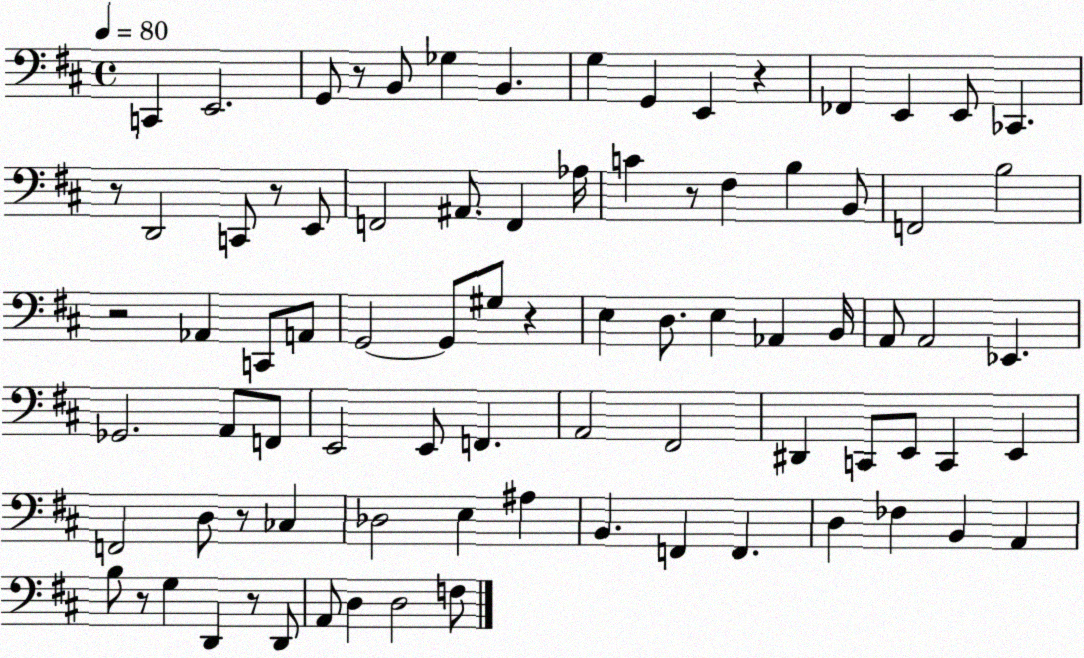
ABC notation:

X:1
T:
M:C
L:1/8
Q:1/4=80
K:D clef=bass
=C,,2 E,,6 | G,, z B,, _G,2 B,,3 | G,2 G,,2 E,,2 z2 | _F,,2 E,,2 E,, _C,,3 |
z D,,4 =C,, z E,, | =F,,4 ^A,,3/2 =F,,2 _A,/2 | =C2 z F,2 B,2 B,, | =F,,4 B,4 |
z4 _A,,2 =C,, =A,, | G,,4- G,, ^G, z2 | E,2 D,3/2 E,2 _A,,2 B,,/2 | A,, A,,4 _E,,3 |
_G,,6 A,, =F,, | E,,4 E,, =F,,3 | A,,4 F,,4 | ^D,,2 =C,, E,, =C,,2 E,,2 |
=F,,4 D, z _C,2 | _D,4 E,2 ^A,2 | B,,3 =F,,2 =F,,3 | D,2 _F,2 B,,2 A,,2 |
B, z G,2 D,,2 z D,, | A,, D,2 D,4 =F, |]